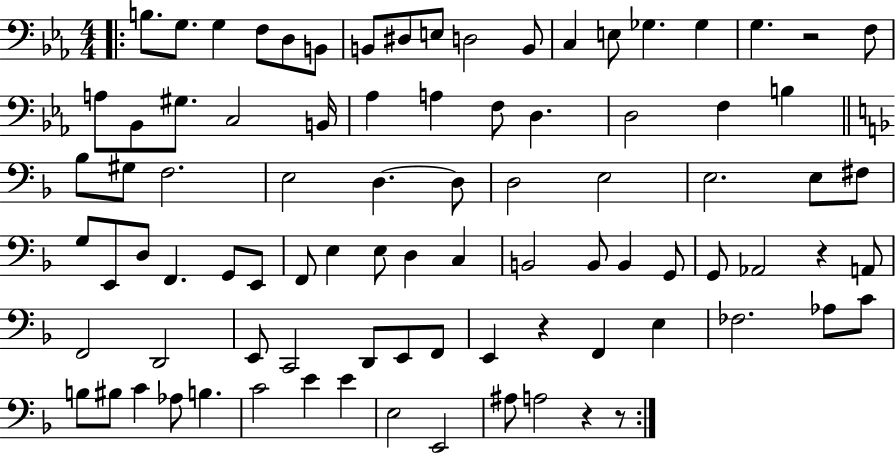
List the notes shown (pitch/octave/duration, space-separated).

B3/e. G3/e. G3/q F3/e D3/e B2/e B2/e D#3/e E3/e D3/h B2/e C3/q E3/e Gb3/q. Gb3/q G3/q. R/h F3/e A3/e Bb2/e G#3/e. C3/h B2/s Ab3/q A3/q F3/e D3/q. D3/h F3/q B3/q Bb3/e G#3/e F3/h. E3/h D3/q. D3/e D3/h E3/h E3/h. E3/e F#3/e G3/e E2/e D3/e F2/q. G2/e E2/e F2/e E3/q E3/e D3/q C3/q B2/h B2/e B2/q G2/e G2/e Ab2/h R/q A2/e F2/h D2/h E2/e C2/h D2/e E2/e F2/e E2/q R/q F2/q E3/q Fb3/h. Ab3/e C4/e B3/e B#3/e C4/q Ab3/e B3/q. C4/h E4/q E4/q E3/h E2/h A#3/e A3/h R/q R/e